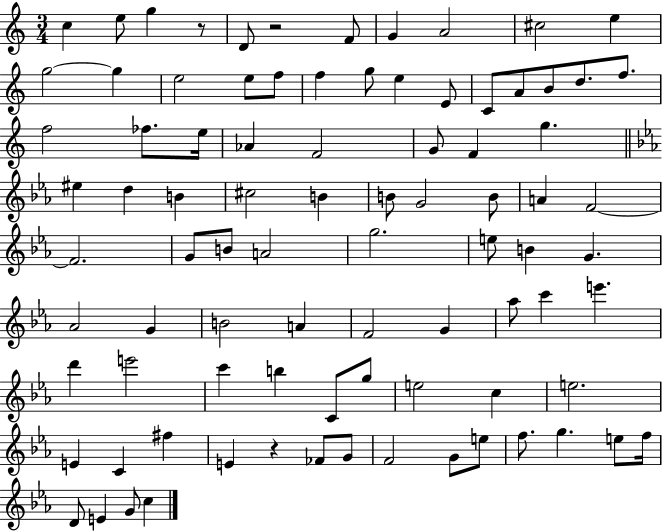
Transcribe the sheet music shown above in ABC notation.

X:1
T:
M:3/4
L:1/8
K:C
c2 e g2 z | D z4 F | G2 A4 | ^c4 e2 |
g4- g2 | e4 e f | f2 g e2 E | C A B d3/2 f3/2 |
f4 _f3/2 e/2 | _A2 F4 | G F2 g3 ||
K:Cm
^e2 d2 =B2 | ^c4 =B2 | =B G4 =B | =A2 F4- |
F6 | G =B =A4 | g6 | =e =B2 G3 |
A4 G2 | =B4 =A2 | F4 G2 | a c'2 =e'3 |
d'2 =e'4 | c'2 =b2 C g | =e4 c2 | =e6 |
=E2 C2 ^f2 | =E2 z2 _F G | F4 G =e | f3/2 g3 =e f/2 |
D =E2 G c2 |]